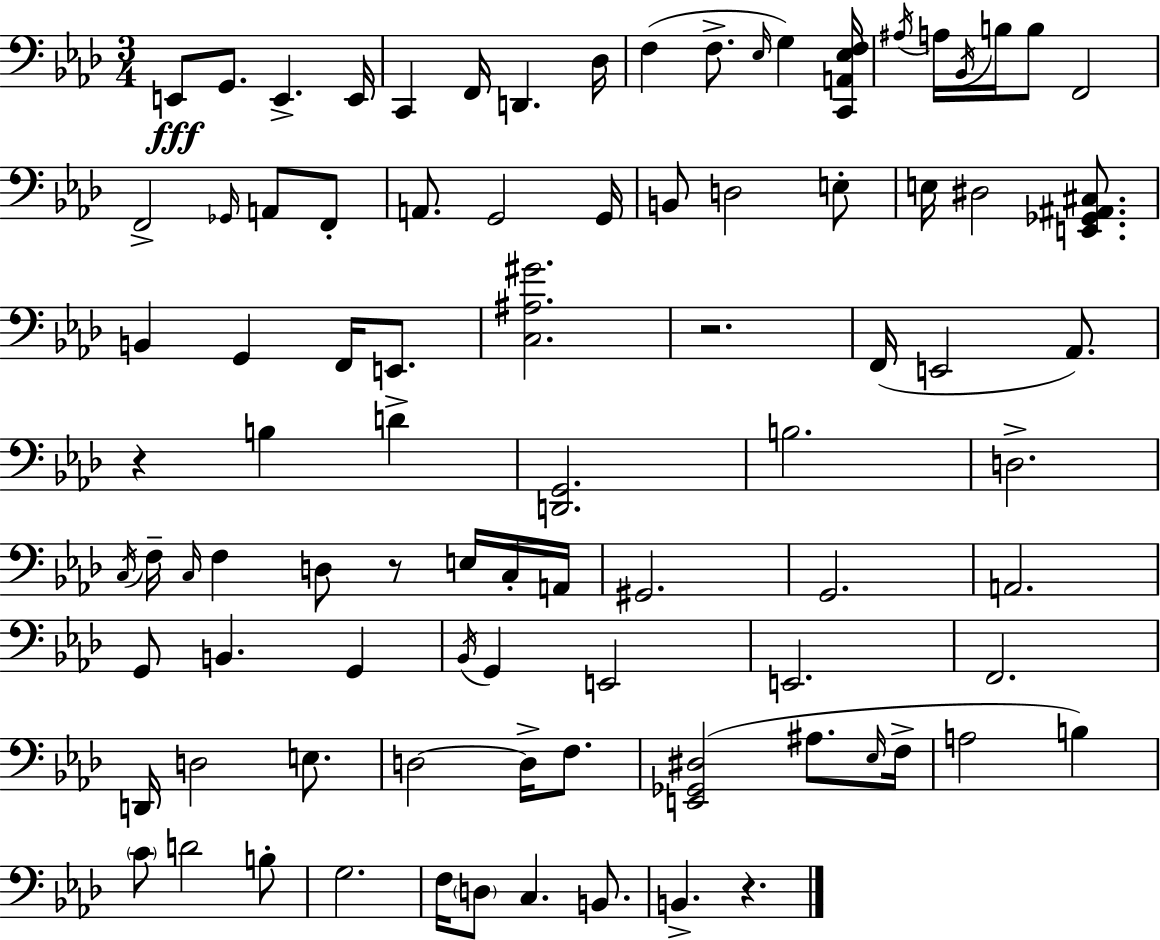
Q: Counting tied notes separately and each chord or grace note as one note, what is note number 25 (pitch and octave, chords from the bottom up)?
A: G2